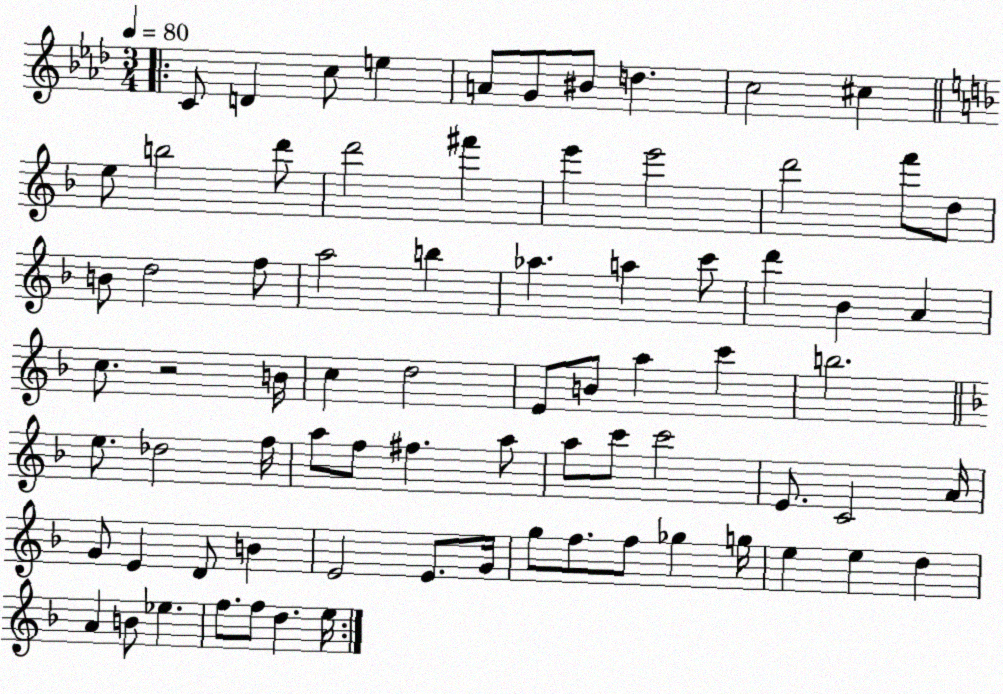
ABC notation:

X:1
T:
M:3/4
L:1/8
Q:1/4=80
K:Ab
|: C =D2 c =e2 | =A G ^B =d3 | c4 ^c2 ||
K:F
e =b4 d' | d'4 ^f'2 | e'2 e'4 | d'4 f' d |
=B d4 f | a4 =b2 | _a3 =a2 c' | d'2 B2 A2 |
c3/2 z4 =B/2 | c2 d4 | E =B a2 c'2 | =b6 ||
K:Dm
e3/2 _d4 f/2 | a f ^f3 a | a c' c'4 | E3/2 C4 A/2 |
G E2 D =B2 | E4 E3/2 G/2 | g f3/2 f _g2 =g/2 | e2 e2 d2 |
A2 =B _e3 | f3/2 f d3 e/2 :|